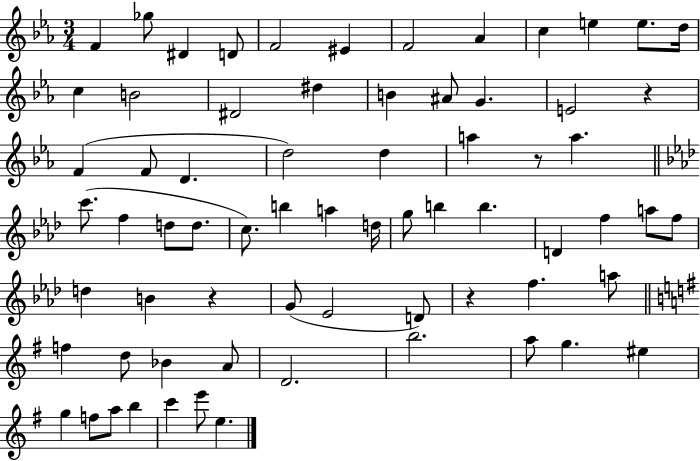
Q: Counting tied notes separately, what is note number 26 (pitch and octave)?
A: A5